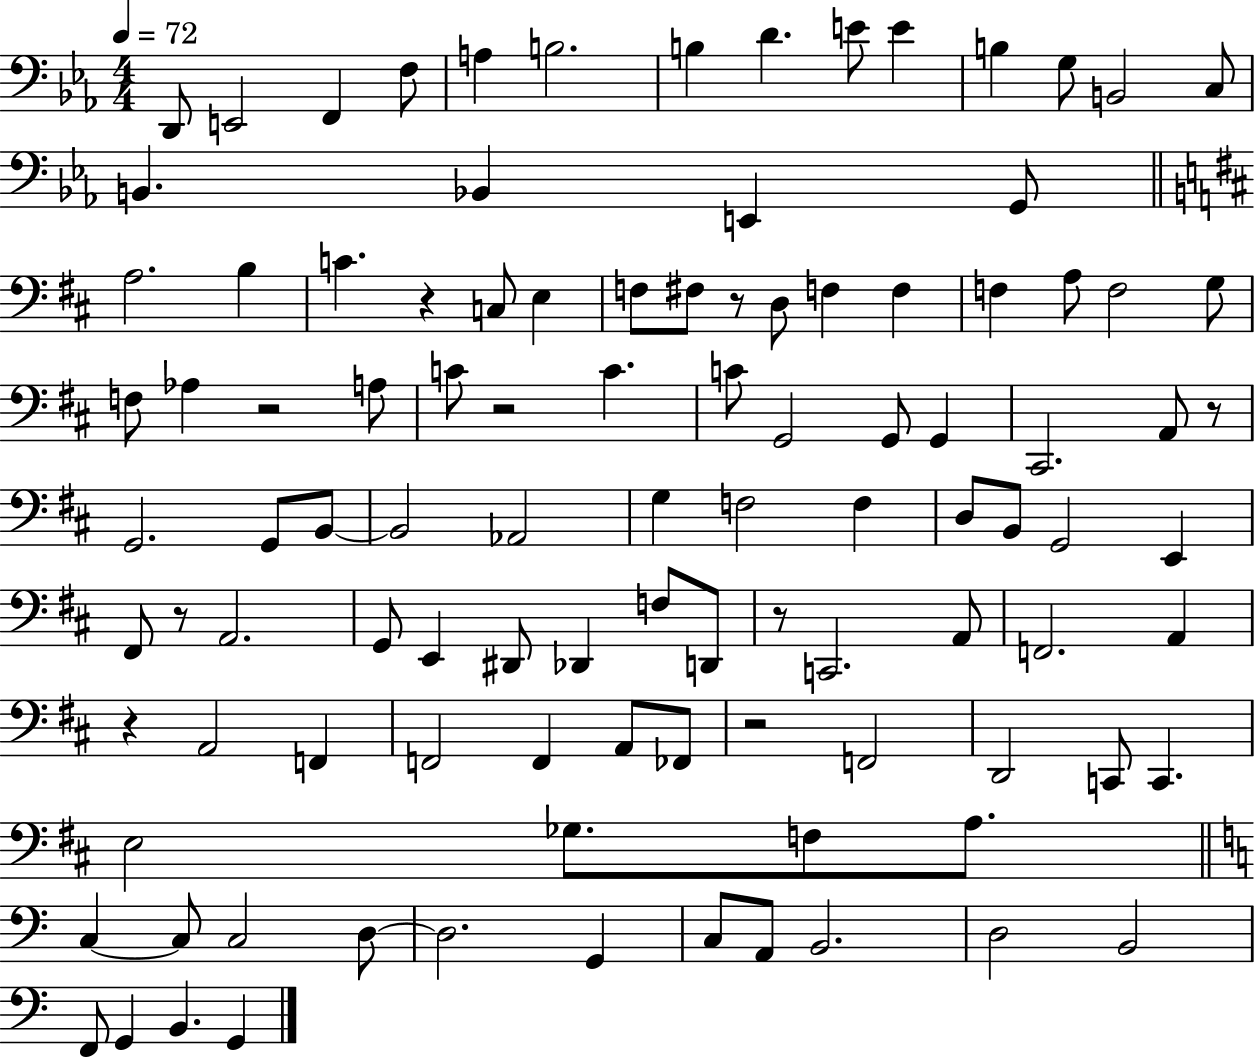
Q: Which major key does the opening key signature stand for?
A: Eb major